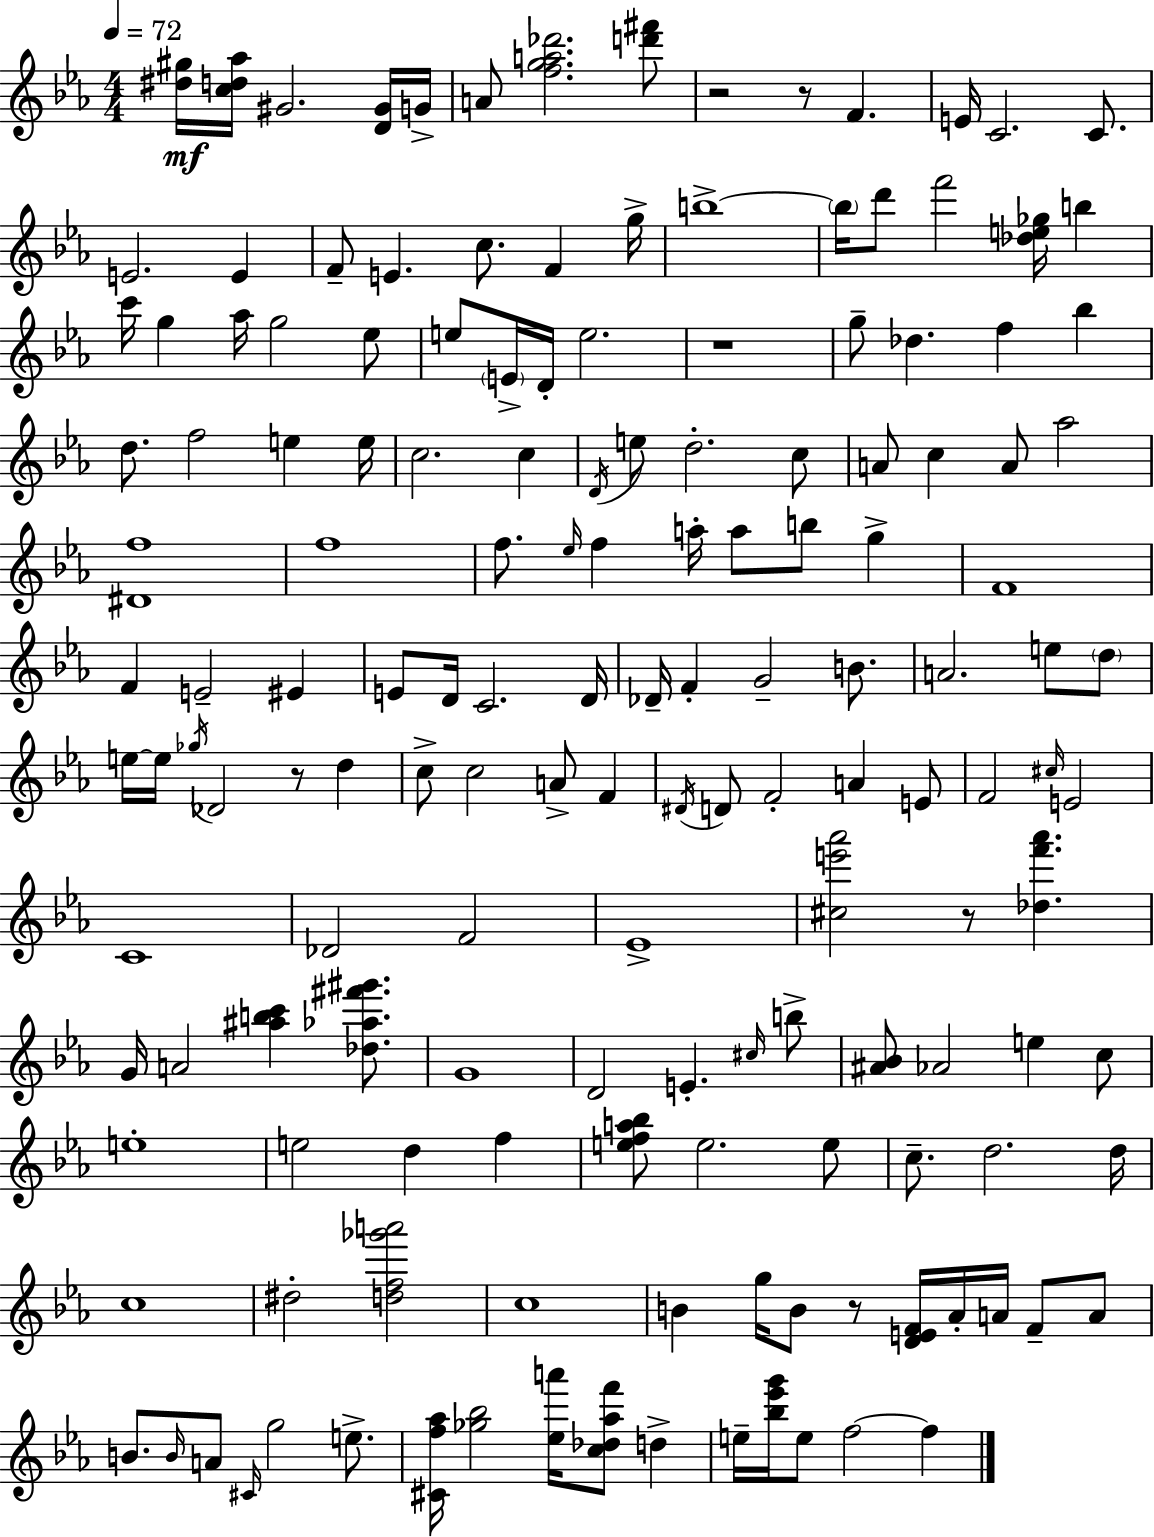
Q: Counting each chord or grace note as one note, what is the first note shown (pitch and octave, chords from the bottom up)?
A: [D#5,G#5]